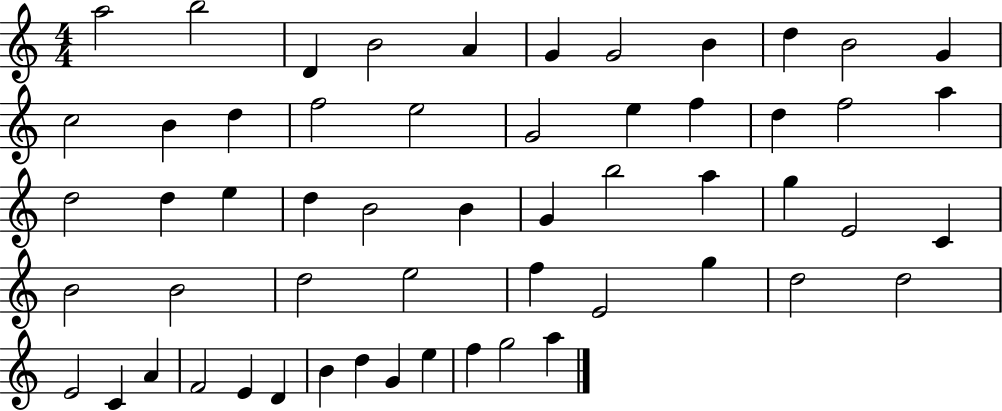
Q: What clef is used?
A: treble